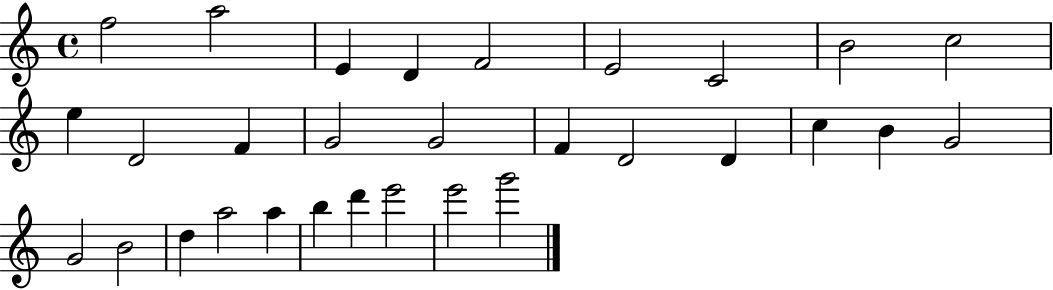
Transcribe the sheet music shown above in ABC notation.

X:1
T:
M:C
L:1/8
K:C
f4 a4 | E2 D2 F4 | E4 C4 | B4 c4 |
e2 D4 F2 | G4 G4 | F2 D4 D2 | c2 B2 G4 |
G4 B4 | d2 a4 a2 | b2 d'2 e'4 | e'4 g'4 |]